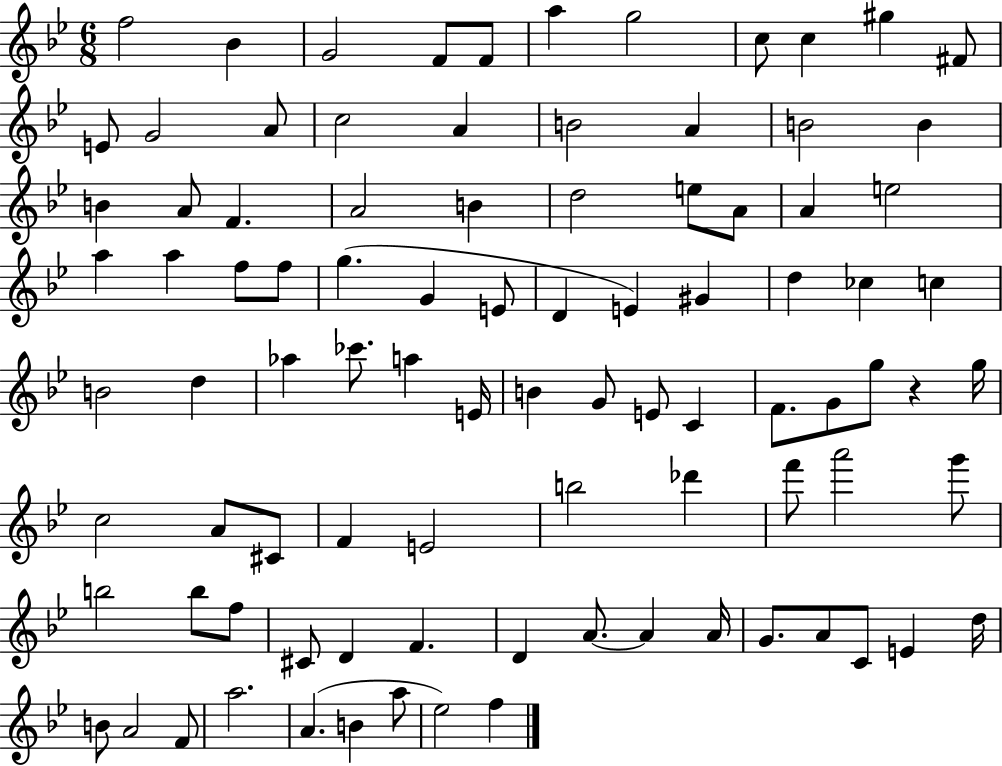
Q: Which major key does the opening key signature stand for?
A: Bb major